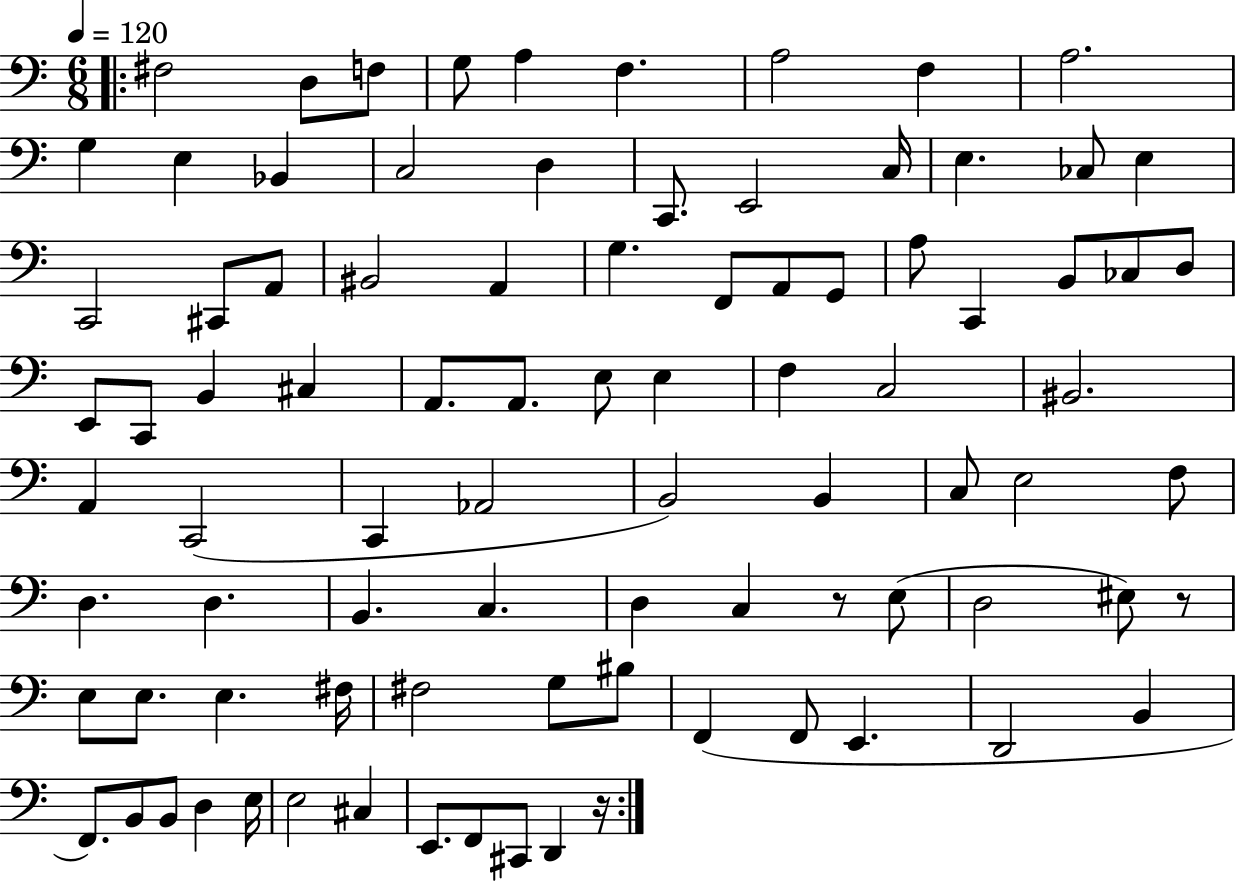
{
  \clef bass
  \numericTimeSignature
  \time 6/8
  \key c \major
  \tempo 4 = 120
  \repeat volta 2 { \bar ".|:" fis2 d8 f8 | g8 a4 f4. | a2 f4 | a2. | \break g4 e4 bes,4 | c2 d4 | c,8. e,2 c16 | e4. ces8 e4 | \break c,2 cis,8 a,8 | bis,2 a,4 | g4. f,8 a,8 g,8 | a8 c,4 b,8 ces8 d8 | \break e,8 c,8 b,4 cis4 | a,8. a,8. e8 e4 | f4 c2 | bis,2. | \break a,4 c,2( | c,4 aes,2 | b,2) b,4 | c8 e2 f8 | \break d4. d4. | b,4. c4. | d4 c4 r8 e8( | d2 eis8) r8 | \break e8 e8. e4. fis16 | fis2 g8 bis8 | f,4( f,8 e,4. | d,2 b,4 | \break f,8.) b,8 b,8 d4 e16 | e2 cis4 | e,8. f,8 cis,8 d,4 r16 | }
}